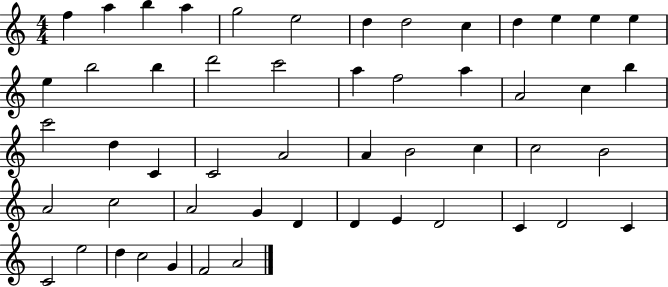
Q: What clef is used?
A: treble